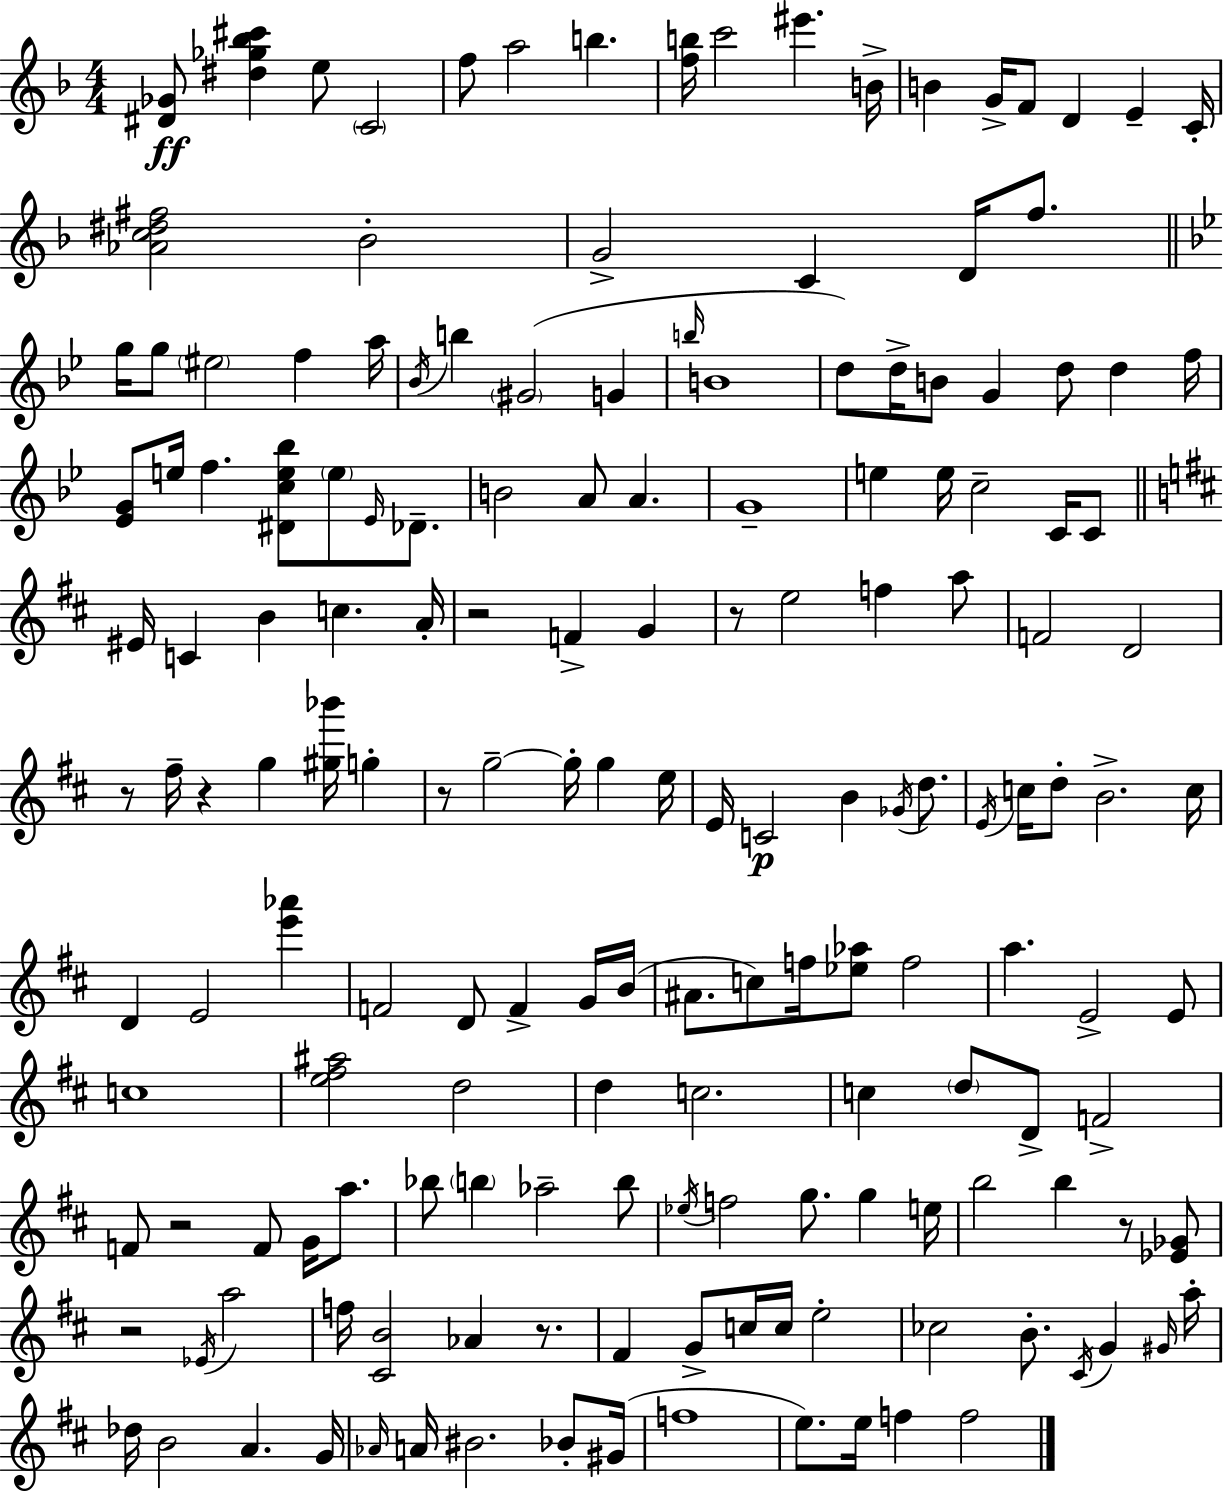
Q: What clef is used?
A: treble